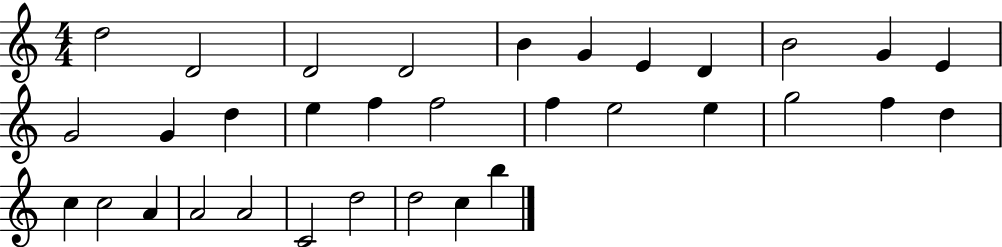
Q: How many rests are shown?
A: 0